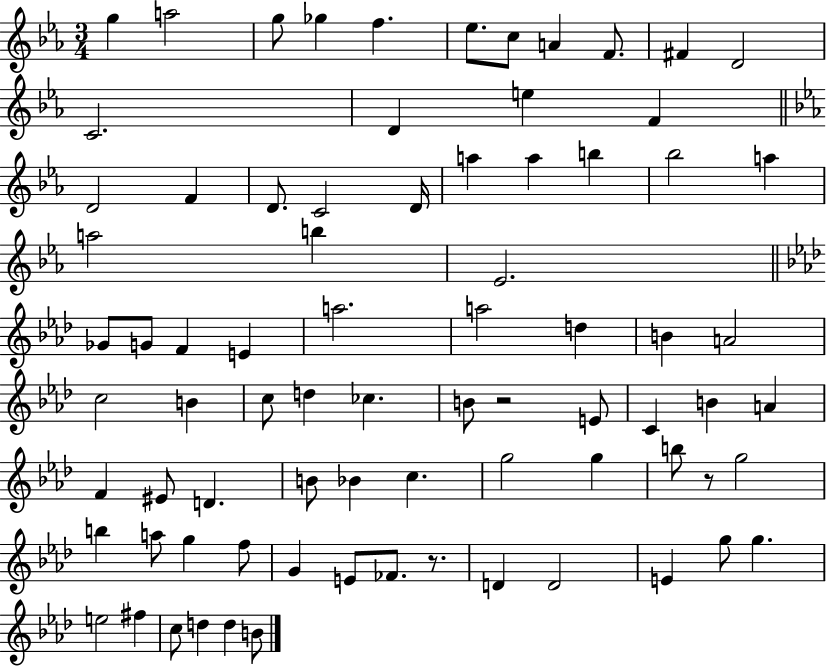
G5/q A5/h G5/e Gb5/q F5/q. Eb5/e. C5/e A4/q F4/e. F#4/q D4/h C4/h. D4/q E5/q F4/q D4/h F4/q D4/e. C4/h D4/s A5/q A5/q B5/q Bb5/h A5/q A5/h B5/q Eb4/h. Gb4/e G4/e F4/q E4/q A5/h. A5/h D5/q B4/q A4/h C5/h B4/q C5/e D5/q Cb5/q. B4/e R/h E4/e C4/q B4/q A4/q F4/q E#4/e D4/q. B4/e Bb4/q C5/q. G5/h G5/q B5/e R/e G5/h B5/q A5/e G5/q F5/e G4/q E4/e Fb4/e. R/e. D4/q D4/h E4/q G5/e G5/q. E5/h F#5/q C5/e D5/q D5/q B4/e